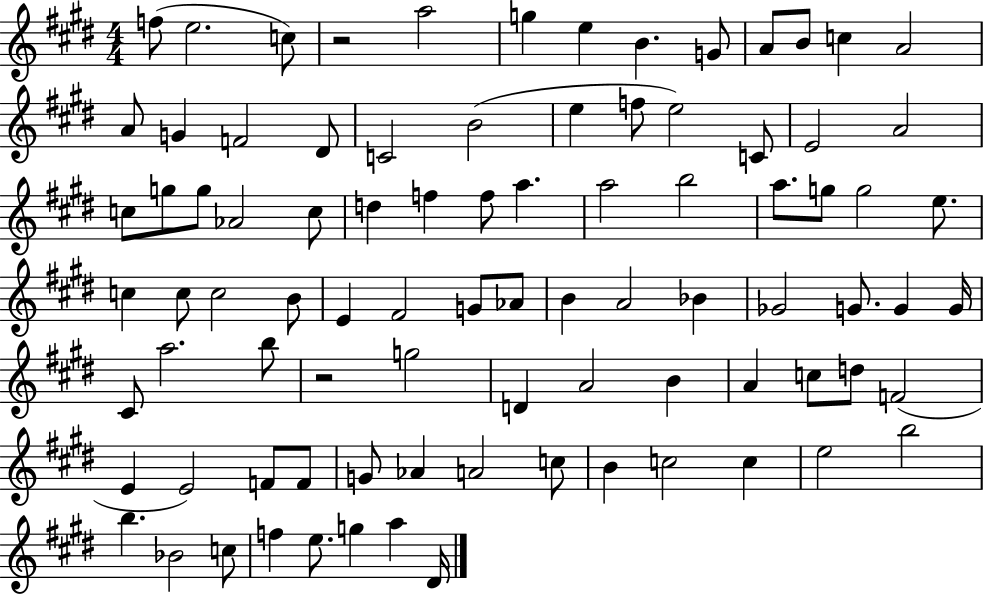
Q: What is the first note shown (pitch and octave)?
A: F5